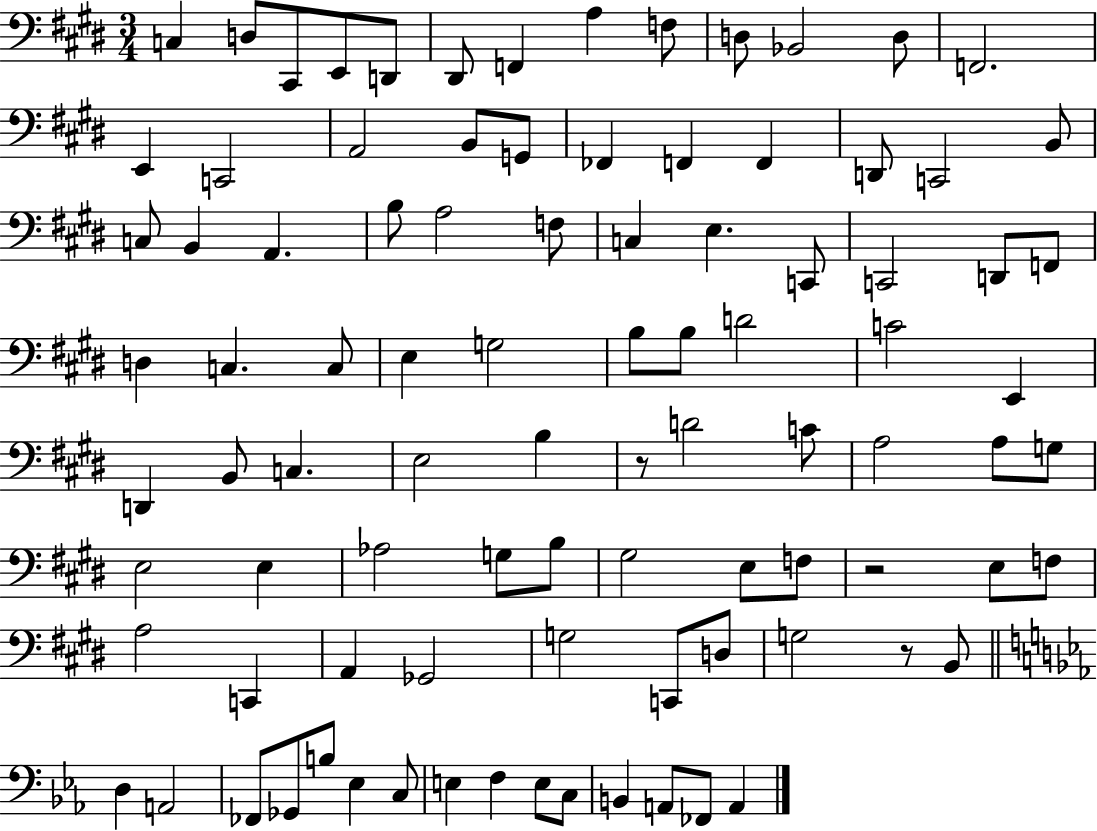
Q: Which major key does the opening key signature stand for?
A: E major